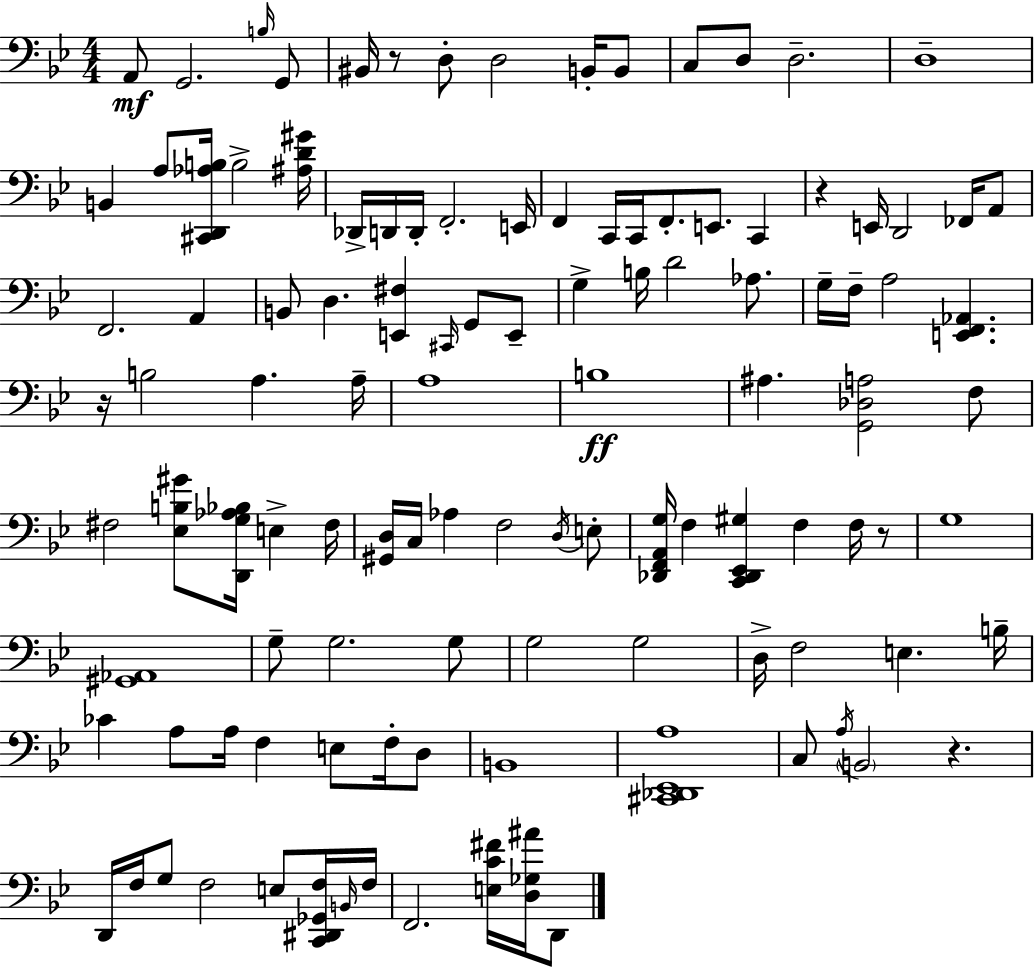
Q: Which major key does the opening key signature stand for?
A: Bb major